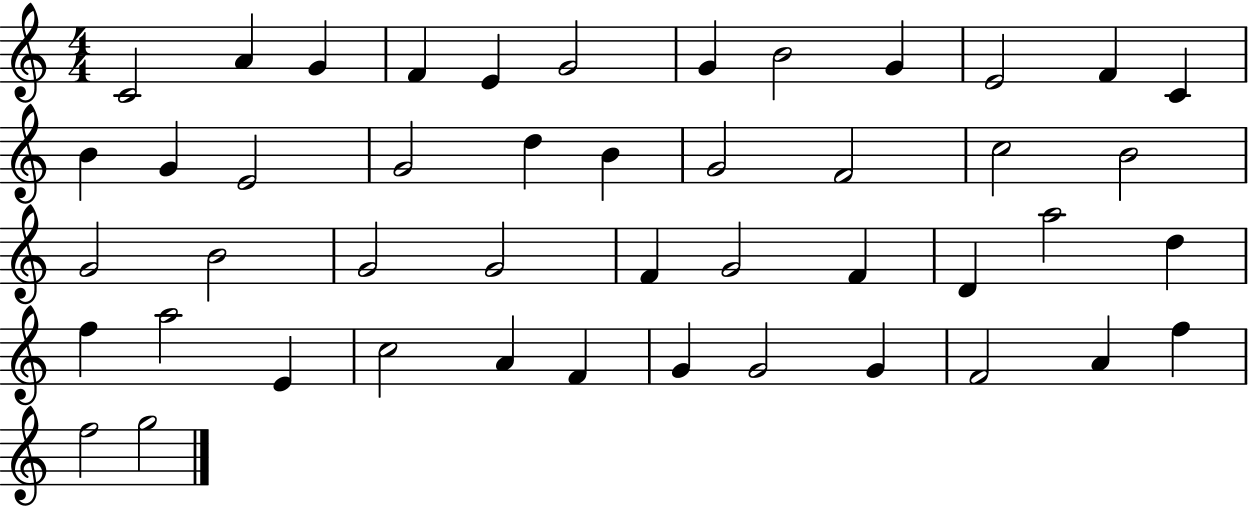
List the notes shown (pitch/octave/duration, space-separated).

C4/h A4/q G4/q F4/q E4/q G4/h G4/q B4/h G4/q E4/h F4/q C4/q B4/q G4/q E4/h G4/h D5/q B4/q G4/h F4/h C5/h B4/h G4/h B4/h G4/h G4/h F4/q G4/h F4/q D4/q A5/h D5/q F5/q A5/h E4/q C5/h A4/q F4/q G4/q G4/h G4/q F4/h A4/q F5/q F5/h G5/h